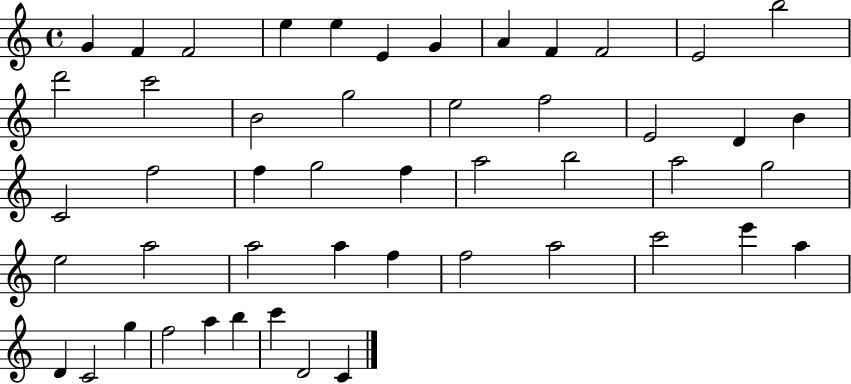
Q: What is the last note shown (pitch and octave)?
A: C4